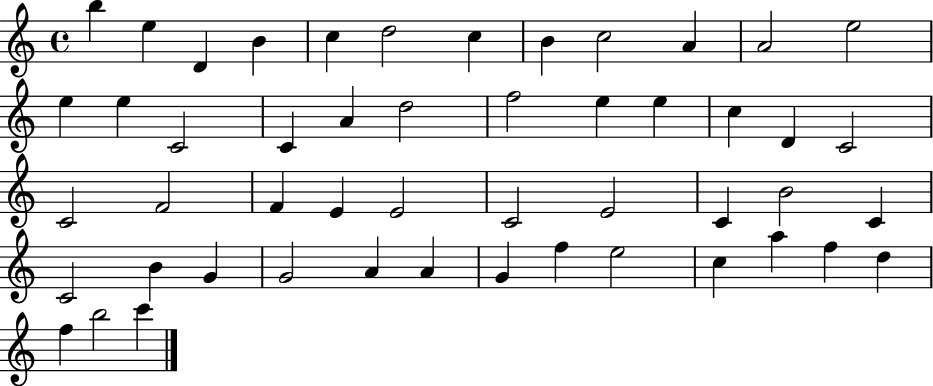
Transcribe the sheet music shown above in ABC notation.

X:1
T:
M:C
L:1/8
K:C
b2 e2 D2 B2 | c2 d4 c2 | B2 c4 A2 | A4 e4 |
e2 e2 C4 | C2 A2 d4 | f4 e2 e2 | c2 D2 C4 |
C4 F4 | F2 E2 E4 | C4 E4 | C2 B4 C2 |
C4 B2 G2 | G4 A2 A2 | G2 f2 e4 | c2 a2 f2 d2 |
f2 b4 c'2 |]